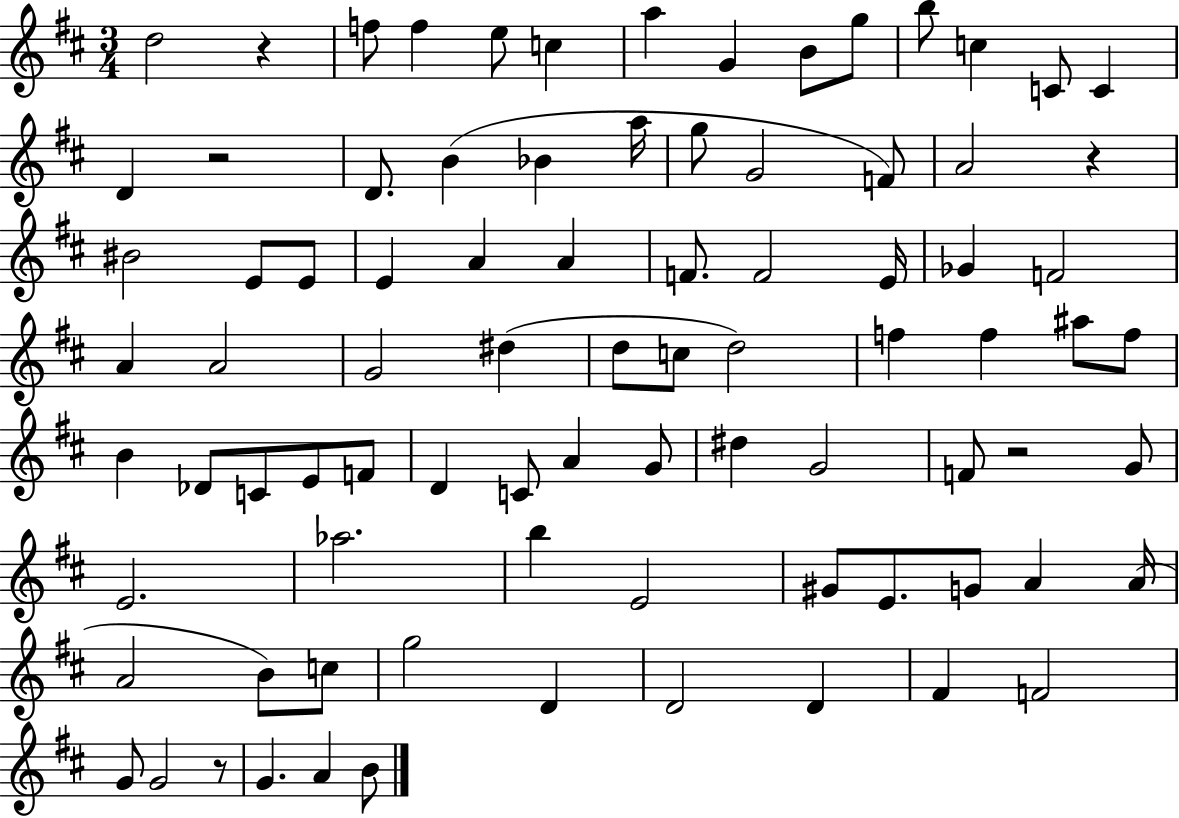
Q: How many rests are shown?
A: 5